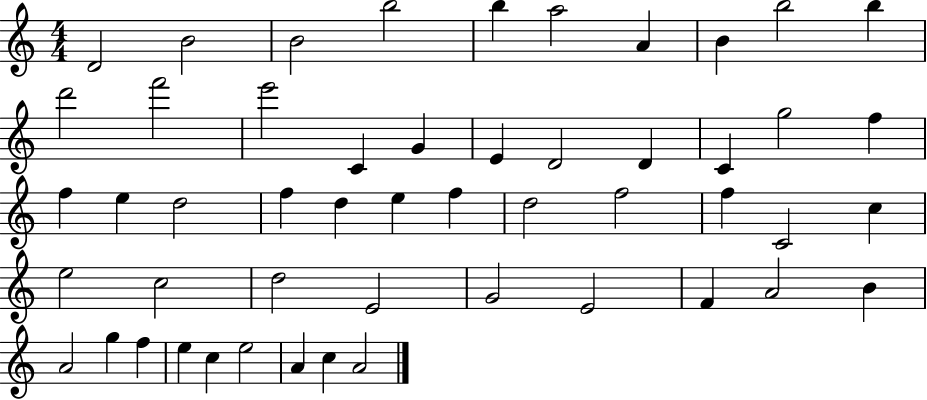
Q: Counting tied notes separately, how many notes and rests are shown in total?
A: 51